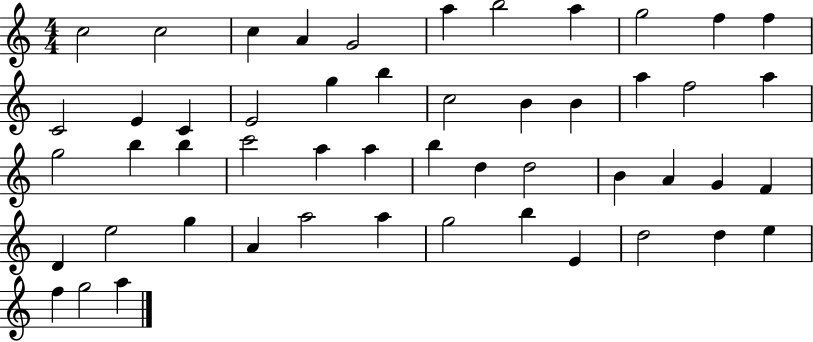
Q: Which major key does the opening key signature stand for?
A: C major